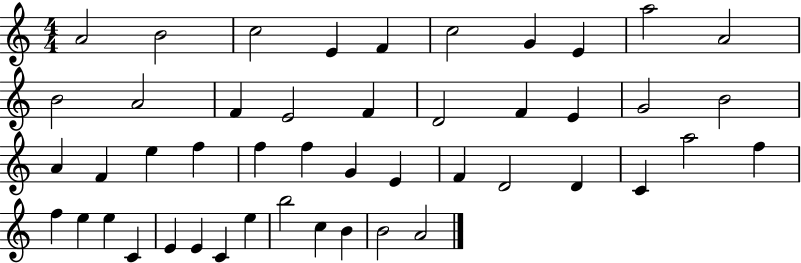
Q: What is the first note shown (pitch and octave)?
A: A4